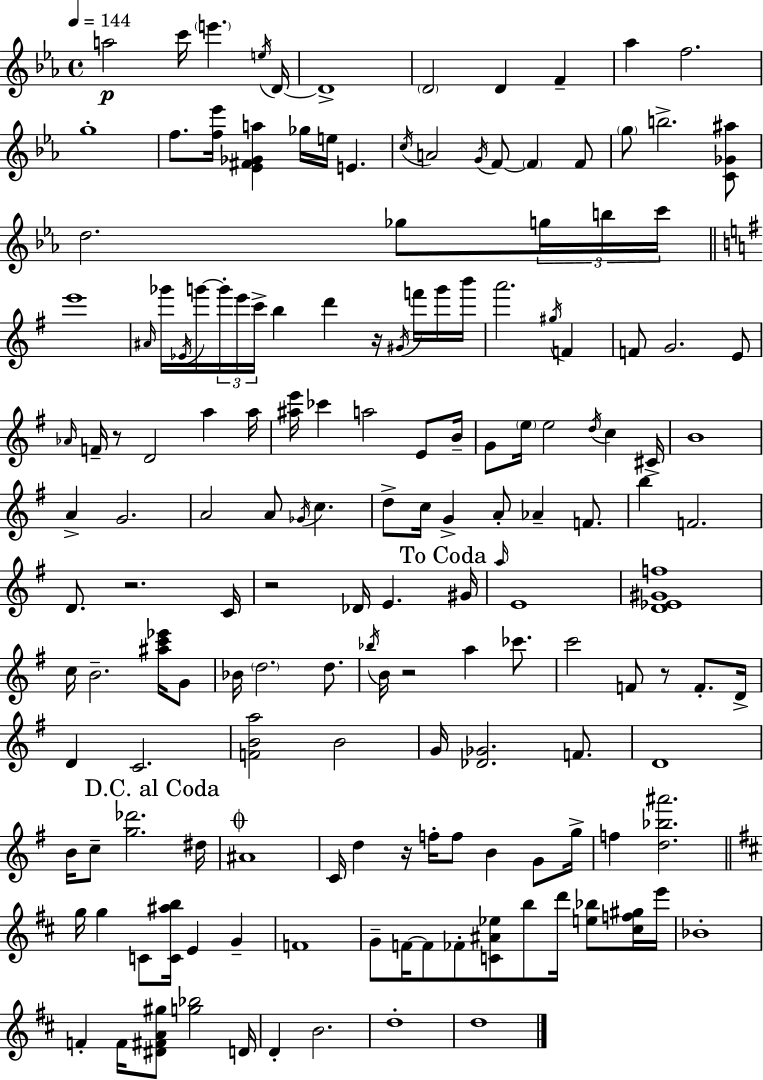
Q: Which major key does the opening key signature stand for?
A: Eb major